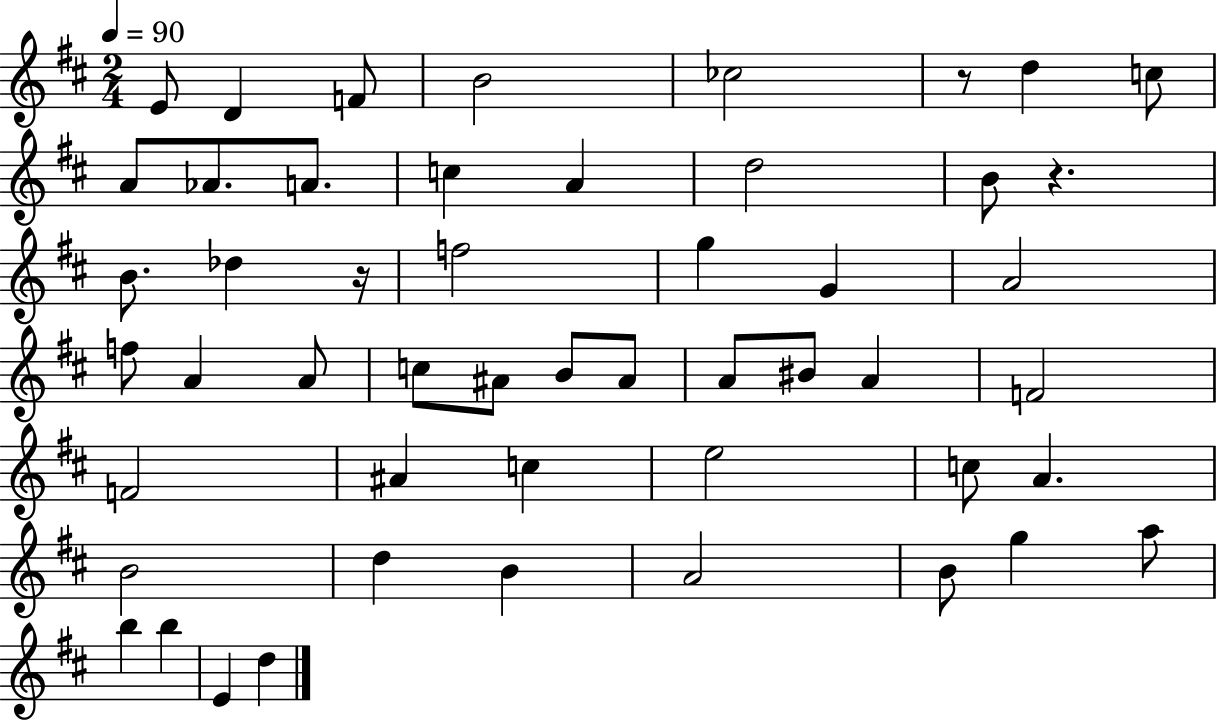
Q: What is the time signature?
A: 2/4